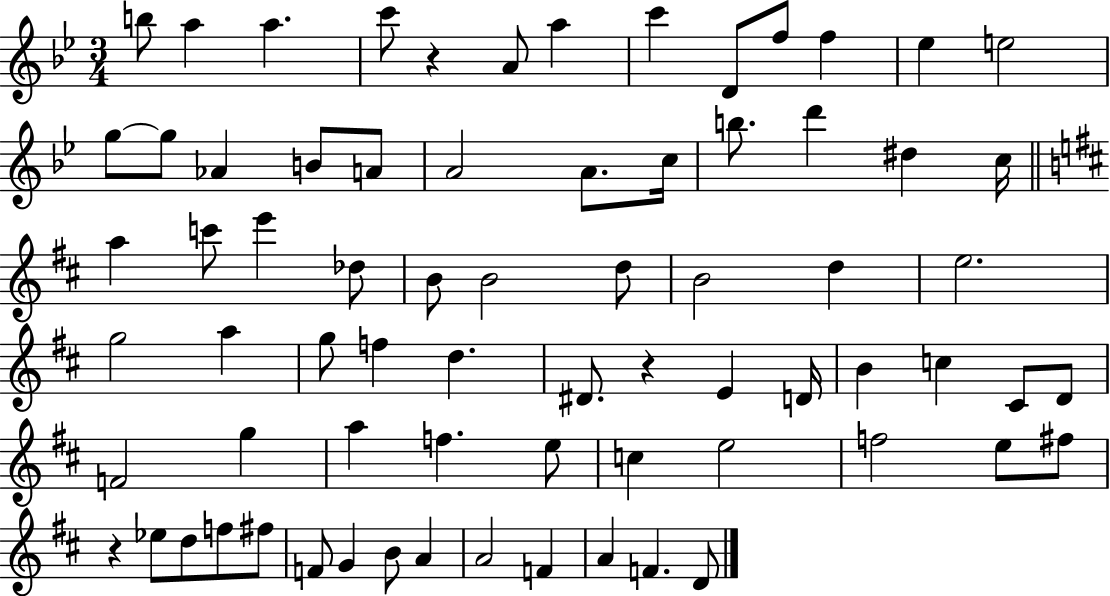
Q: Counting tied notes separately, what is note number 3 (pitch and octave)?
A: A5